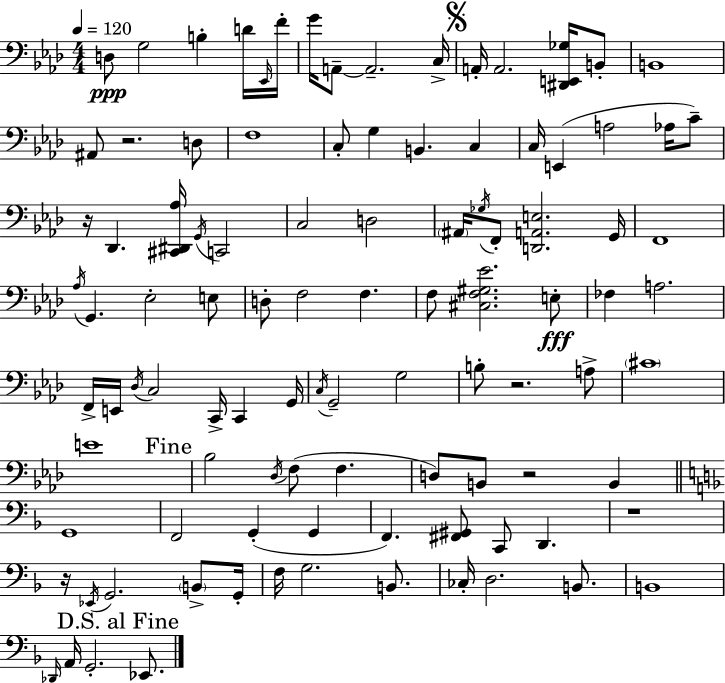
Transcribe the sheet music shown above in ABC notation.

X:1
T:
M:4/4
L:1/8
Q:1/4=120
K:Ab clef=bass
!ppp!=D, G,4 .=B,2 =D/2 {E,,/2} .F/2 | G/2 !tenuto!=A,,- !tenuto!=A,,6 !accent!C,/2 !segno!| .=A,,/2 =A,,6 [^D,,=E,,_G,]/2 .=B,, | =B,,8 |
^A,, z6 =D, | F,8 | .C, G,2 =B,,3 C,2 | C,/2 (=E,,2 =A,4 _A,/2 !tenuto!C) |
z/2 D,,3 [^C,,^D,,A,]/2 {/G,,/2} =C,,4 | C,4 =D,4 | ^A,,/2 {/_G,/2} .F,, [=D,,=A,,=E,]6 =G,,/2 | F,,8 |
{/A,/2} G,,3 .E,4 =E, | .=D, F,4 F,3 | F, [^C,F,^G,E]6 !fff!.=E, | _F,2 =A,6 |
!accent!F,,/2 =E,,/2 {/D,/2} C,4 !accent!C,,/2 C,,2 G,,/2 | {/C,/2} !tenuto!G,,4 G,4 | .=B, z6 !accent!=A, | ^C8 |
=E8 "^Fine"| B,4 {/D,/2} (F, F,3 | =D,) =B,, z4 =B,,2 ||
K:Dm clef=bass
G,,8 | F,,4 (.G,,2 G,,2 | F,,3) [^F,,^G,,] C,, D,,3 | z8 |
z/2 {/_E,,/2} G,,6 !accent!=B,, .G,,/2 | F,/2 G,6 =B,,3/2 | ._C,/2 D,6 =B,,3/2 | =B,,8 |
{_D,,/2} A,,/2 .G,,6 _E,,3/2 "^D.S. al Fine"|]